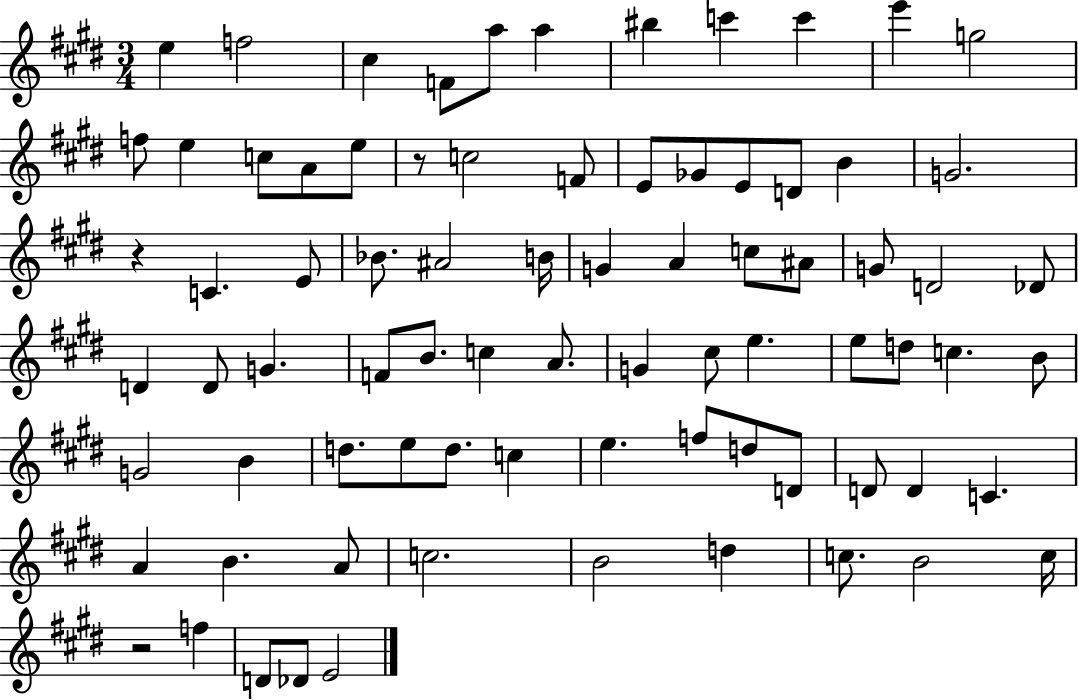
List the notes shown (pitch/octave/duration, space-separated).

E5/q F5/h C#5/q F4/e A5/e A5/q B#5/q C6/q C6/q E6/q G5/h F5/e E5/q C5/e A4/e E5/e R/e C5/h F4/e E4/e Gb4/e E4/e D4/e B4/q G4/h. R/q C4/q. E4/e Bb4/e. A#4/h B4/s G4/q A4/q C5/e A#4/e G4/e D4/h Db4/e D4/q D4/e G4/q. F4/e B4/e. C5/q A4/e. G4/q C#5/e E5/q. E5/e D5/e C5/q. B4/e G4/h B4/q D5/e. E5/e D5/e. C5/q E5/q. F5/e D5/e D4/e D4/e D4/q C4/q. A4/q B4/q. A4/e C5/h. B4/h D5/q C5/e. B4/h C5/s R/h F5/q D4/e Db4/e E4/h